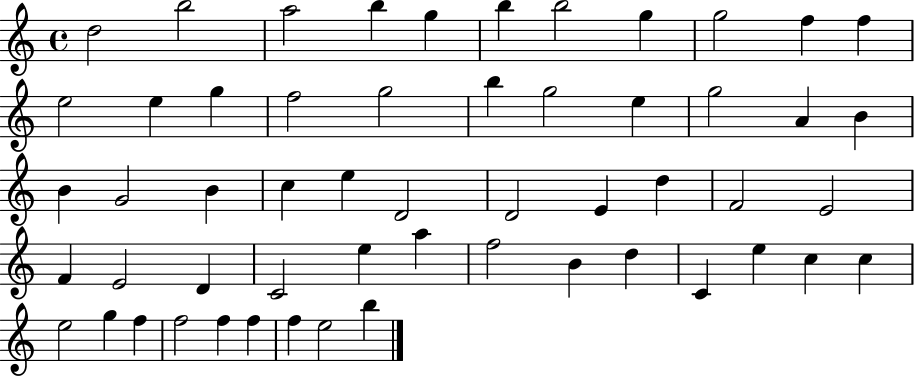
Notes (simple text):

D5/h B5/h A5/h B5/q G5/q B5/q B5/h G5/q G5/h F5/q F5/q E5/h E5/q G5/q F5/h G5/h B5/q G5/h E5/q G5/h A4/q B4/q B4/q G4/h B4/q C5/q E5/q D4/h D4/h E4/q D5/q F4/h E4/h F4/q E4/h D4/q C4/h E5/q A5/q F5/h B4/q D5/q C4/q E5/q C5/q C5/q E5/h G5/q F5/q F5/h F5/q F5/q F5/q E5/h B5/q